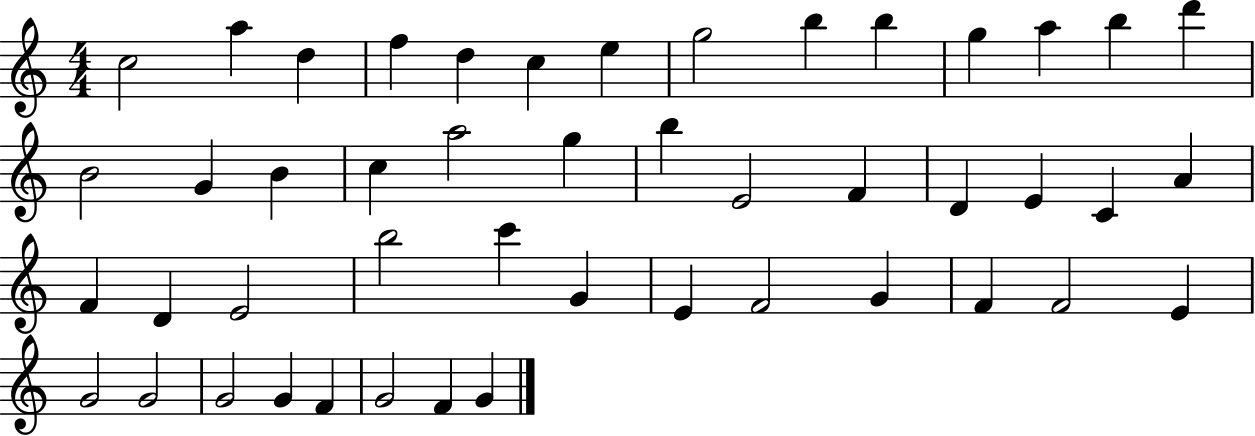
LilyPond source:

{
  \clef treble
  \numericTimeSignature
  \time 4/4
  \key c \major
  c''2 a''4 d''4 | f''4 d''4 c''4 e''4 | g''2 b''4 b''4 | g''4 a''4 b''4 d'''4 | \break b'2 g'4 b'4 | c''4 a''2 g''4 | b''4 e'2 f'4 | d'4 e'4 c'4 a'4 | \break f'4 d'4 e'2 | b''2 c'''4 g'4 | e'4 f'2 g'4 | f'4 f'2 e'4 | \break g'2 g'2 | g'2 g'4 f'4 | g'2 f'4 g'4 | \bar "|."
}